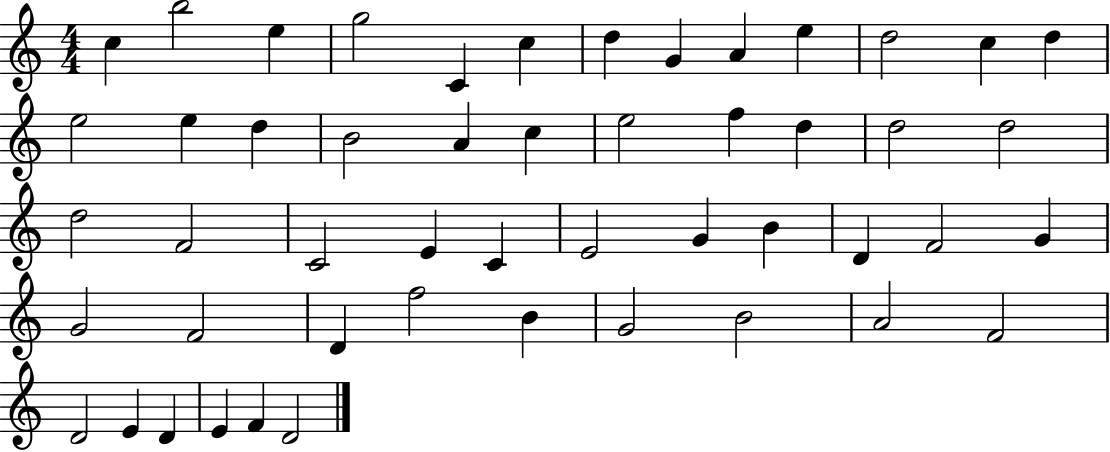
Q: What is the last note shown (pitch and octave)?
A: D4